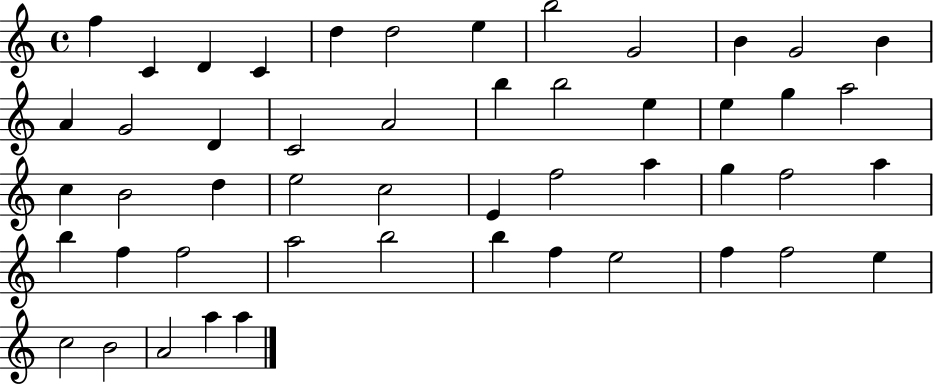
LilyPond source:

{
  \clef treble
  \time 4/4
  \defaultTimeSignature
  \key c \major
  f''4 c'4 d'4 c'4 | d''4 d''2 e''4 | b''2 g'2 | b'4 g'2 b'4 | \break a'4 g'2 d'4 | c'2 a'2 | b''4 b''2 e''4 | e''4 g''4 a''2 | \break c''4 b'2 d''4 | e''2 c''2 | e'4 f''2 a''4 | g''4 f''2 a''4 | \break b''4 f''4 f''2 | a''2 b''2 | b''4 f''4 e''2 | f''4 f''2 e''4 | \break c''2 b'2 | a'2 a''4 a''4 | \bar "|."
}